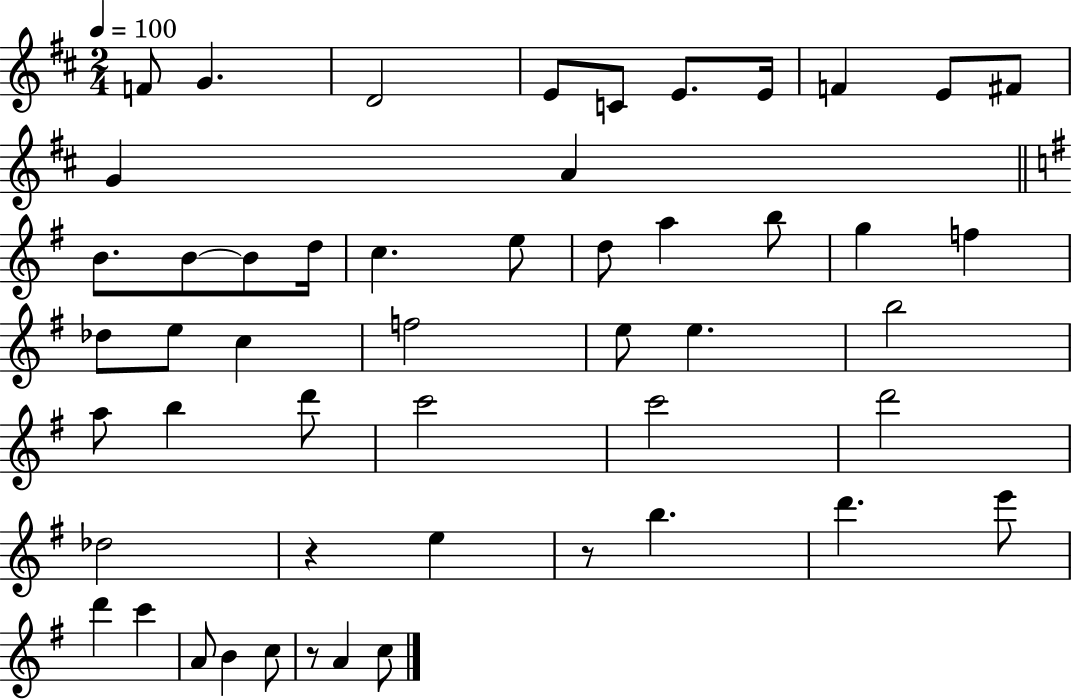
{
  \clef treble
  \numericTimeSignature
  \time 2/4
  \key d \major
  \tempo 4 = 100
  f'8 g'4. | d'2 | e'8 c'8 e'8. e'16 | f'4 e'8 fis'8 | \break g'4 a'4 | \bar "||" \break \key e \minor b'8. b'8~ b'8 d''16 | c''4. e''8 | d''8 a''4 b''8 | g''4 f''4 | \break des''8 e''8 c''4 | f''2 | e''8 e''4. | b''2 | \break a''8 b''4 d'''8 | c'''2 | c'''2 | d'''2 | \break des''2 | r4 e''4 | r8 b''4. | d'''4. e'''8 | \break d'''4 c'''4 | a'8 b'4 c''8 | r8 a'4 c''8 | \bar "|."
}